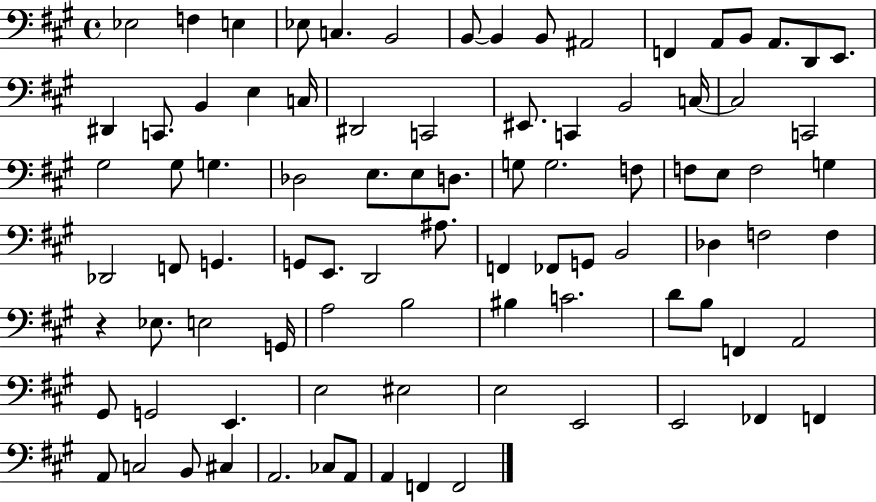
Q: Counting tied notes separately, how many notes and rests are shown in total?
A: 89